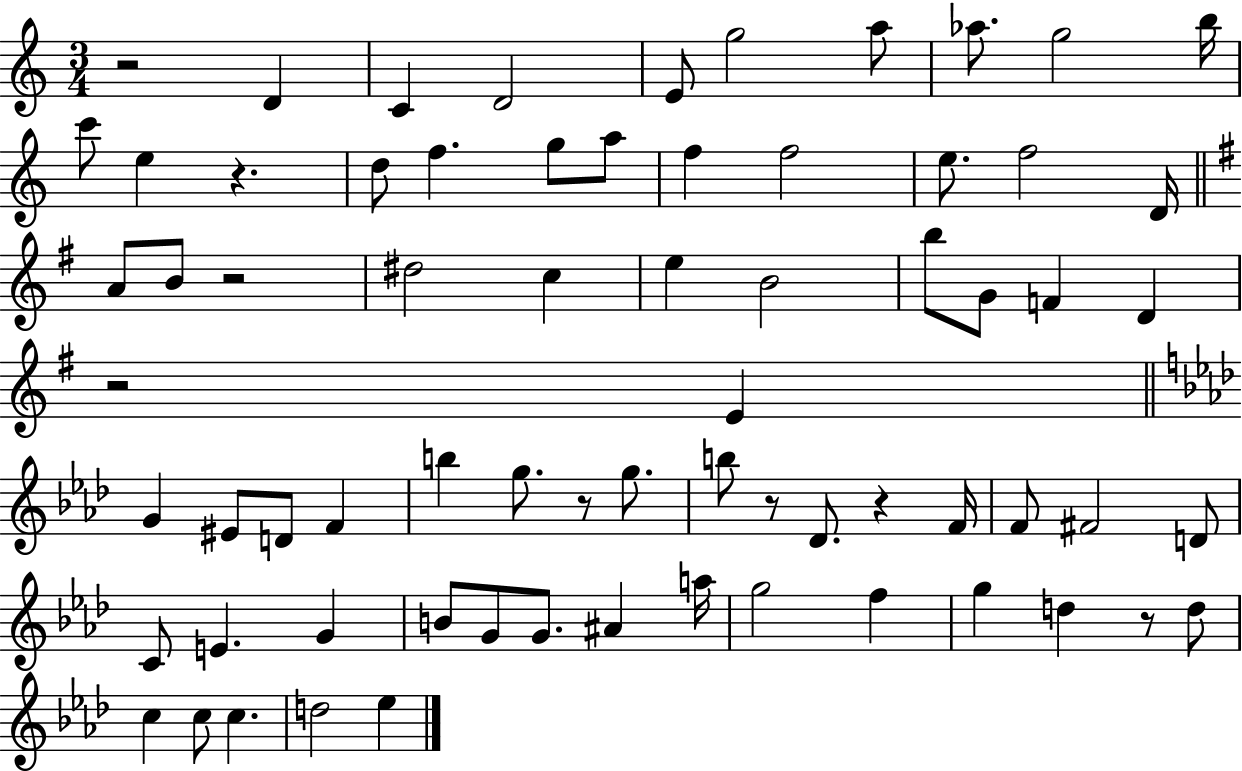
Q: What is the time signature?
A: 3/4